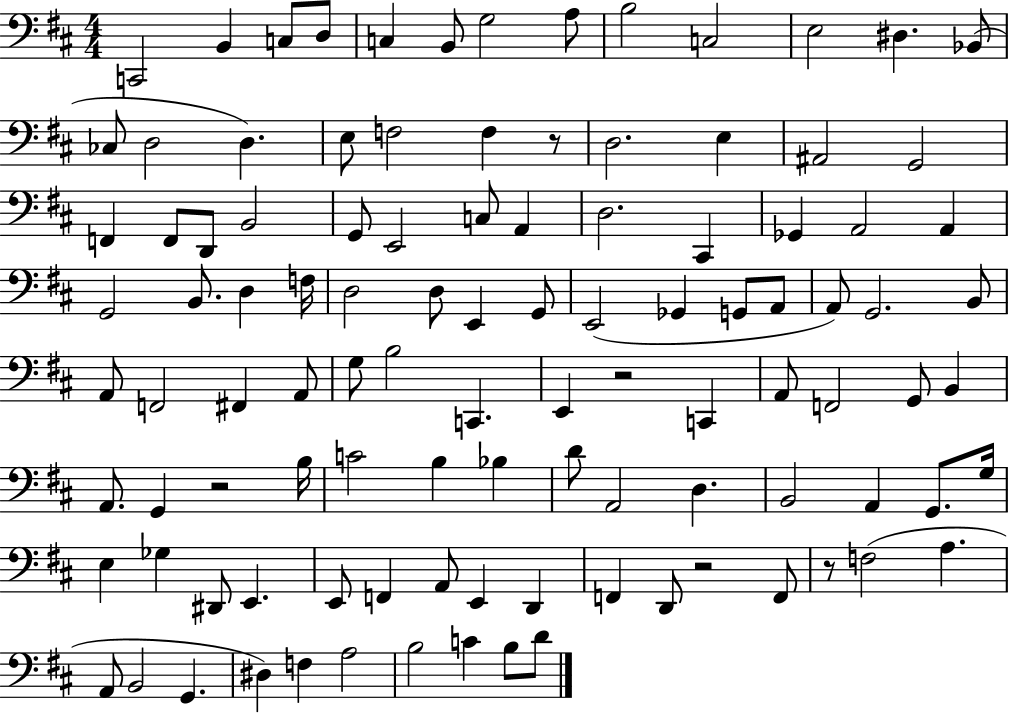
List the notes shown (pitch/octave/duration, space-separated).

C2/h B2/q C3/e D3/e C3/q B2/e G3/h A3/e B3/h C3/h E3/h D#3/q. Bb2/e Cb3/e D3/h D3/q. E3/e F3/h F3/q R/e D3/h. E3/q A#2/h G2/h F2/q F2/e D2/e B2/h G2/e E2/h C3/e A2/q D3/h. C#2/q Gb2/q A2/h A2/q G2/h B2/e. D3/q F3/s D3/h D3/e E2/q G2/e E2/h Gb2/q G2/e A2/e A2/e G2/h. B2/e A2/e F2/h F#2/q A2/e G3/e B3/h C2/q. E2/q R/h C2/q A2/e F2/h G2/e B2/q A2/e. G2/q R/h B3/s C4/h B3/q Bb3/q D4/e A2/h D3/q. B2/h A2/q G2/e. G3/s E3/q Gb3/q D#2/e E2/q. E2/e F2/q A2/e E2/q D2/q F2/q D2/e R/h F2/e R/e F3/h A3/q. A2/e B2/h G2/q. D#3/q F3/q A3/h B3/h C4/q B3/e D4/e